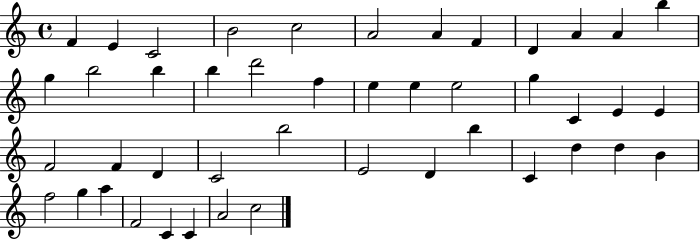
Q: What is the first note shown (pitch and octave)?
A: F4